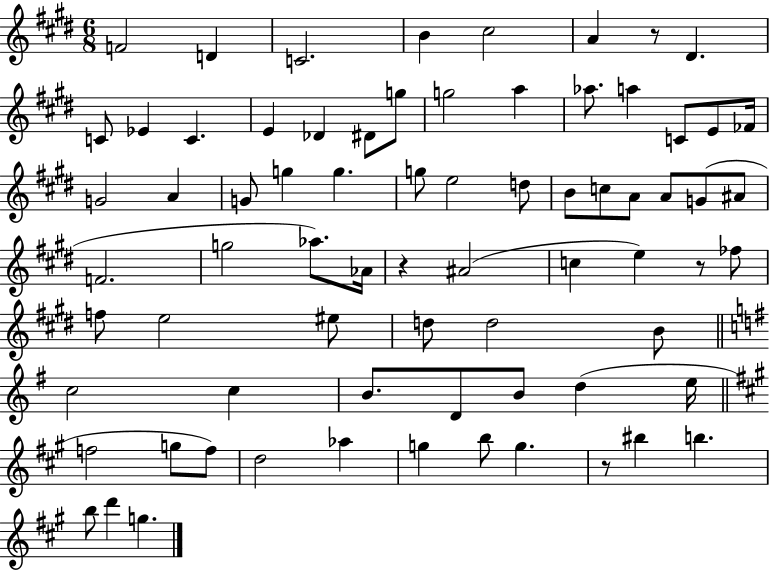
{
  \clef treble
  \numericTimeSignature
  \time 6/8
  \key e \major
  f'2 d'4 | c'2. | b'4 cis''2 | a'4 r8 dis'4. | \break c'8 ees'4 c'4. | e'4 des'4 dis'8 g''8 | g''2 a''4 | aes''8. a''4 c'8 e'8 fes'16 | \break g'2 a'4 | g'8 g''4 g''4. | g''8 e''2 d''8 | b'8 c''8 a'8 a'8 g'8( ais'8 | \break f'2. | g''2 aes''8.) aes'16 | r4 ais'2( | c''4 e''4) r8 fes''8 | \break f''8 e''2 eis''8 | d''8 d''2 b'8 | \bar "||" \break \key g \major c''2 c''4 | b'8. d'8 b'8 d''4( e''16 | \bar "||" \break \key a \major f''2 g''8 f''8) | d''2 aes''4 | g''4 b''8 g''4. | r8 bis''4 b''4. | \break b''8 d'''4 g''4. | \bar "|."
}